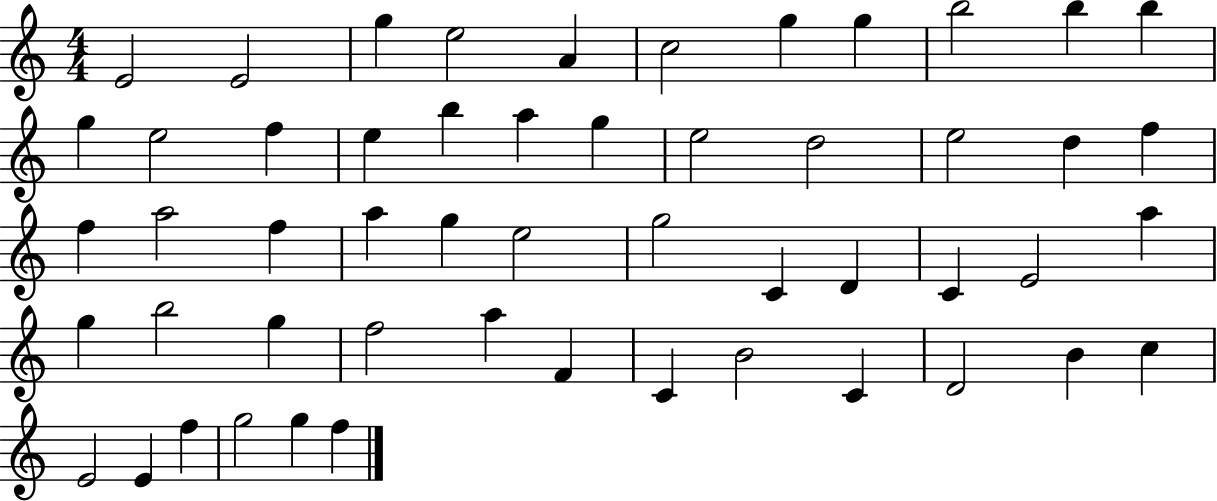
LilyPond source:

{
  \clef treble
  \numericTimeSignature
  \time 4/4
  \key c \major
  e'2 e'2 | g''4 e''2 a'4 | c''2 g''4 g''4 | b''2 b''4 b''4 | \break g''4 e''2 f''4 | e''4 b''4 a''4 g''4 | e''2 d''2 | e''2 d''4 f''4 | \break f''4 a''2 f''4 | a''4 g''4 e''2 | g''2 c'4 d'4 | c'4 e'2 a''4 | \break g''4 b''2 g''4 | f''2 a''4 f'4 | c'4 b'2 c'4 | d'2 b'4 c''4 | \break e'2 e'4 f''4 | g''2 g''4 f''4 | \bar "|."
}